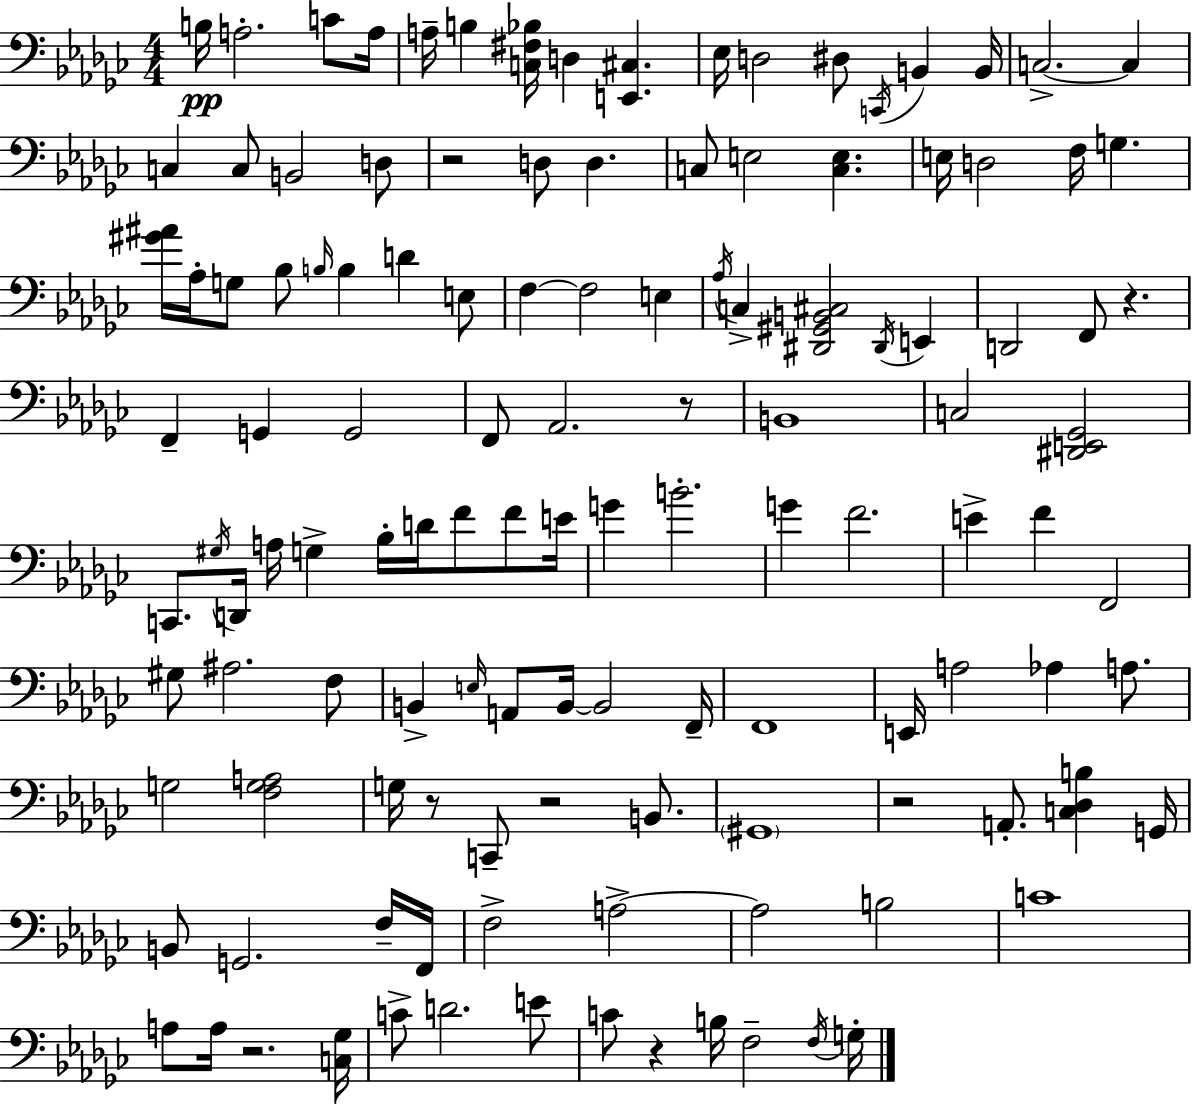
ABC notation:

X:1
T:
M:4/4
L:1/8
K:Ebm clef=bass
!pp!=B,/2 .=A,6 =C =A,/2 | !tenuto!=A,/2 =B,2 [=C,^F,_B,]/2 =D,2 [=E,,^C,]3 | E,/2 =D,4 ^D, {/=C,,/2} =B,,2 =B,,/2 | !accent!=C,6- =C,2 |
=C,2 =C, =B,,4 =D, | z4 =D, =D,3 | =C, =E,4 [=C,=E,]3 | =E,/2 =D,4 F,/2 =G,3 |
[^G^A]/2 ._A,/2 =G, B, {=B,/2} =B,2 =D2 =E, | F,2- F,4 =E,2 | {/A,/2} !accent!=C,2 [^D,,^G,,=B,,^C,]4 {/^D,,/2} =E,,2 | =D,,4 F,, z3 |
!tenuto!F,,2 =G,,2 =G,,4 | F,, A,,6 z | =B,,8 | =C,4 [^D,,=E,,G,,]4 |
=C,,3/2 {/^G,/2} =D,,/2 =A,/2 !accent!=G,2 .B,/2 =D/2 F F =E/2 | =G2 .=B6 | =G2 F6 | !accent!=E2 F2 F,,4 |
^G, ^A,6 F, | !accent!=B,,2 {=E,/2} =A,, =B,,/2- =B,,4 !tenuto!F,,/2 | F,,8 | =E,,/2 =A,4 _A,2 =A,3/2 |
=G,4 [F,=G,=A,]4 | =G,/2 z !tenuto!=C,, z4 =B,,3/2 | ^G,,8 | z4 .=A,,3/2 [=C,D,=B,]2 =G,,/2 |
=B,, =G,,6 !tenuto!F,/2 F,,/2 | !accent!F,4 !accent!=A,4- | =A,4 =B,4 | =C8 |
=A, =A,/2 z6 [=C,G,]/2 | !accent!=C =D6 =E | =C z2 =B,/2 !tenuto!F,4 {/F,/2} .=G,/2 |]